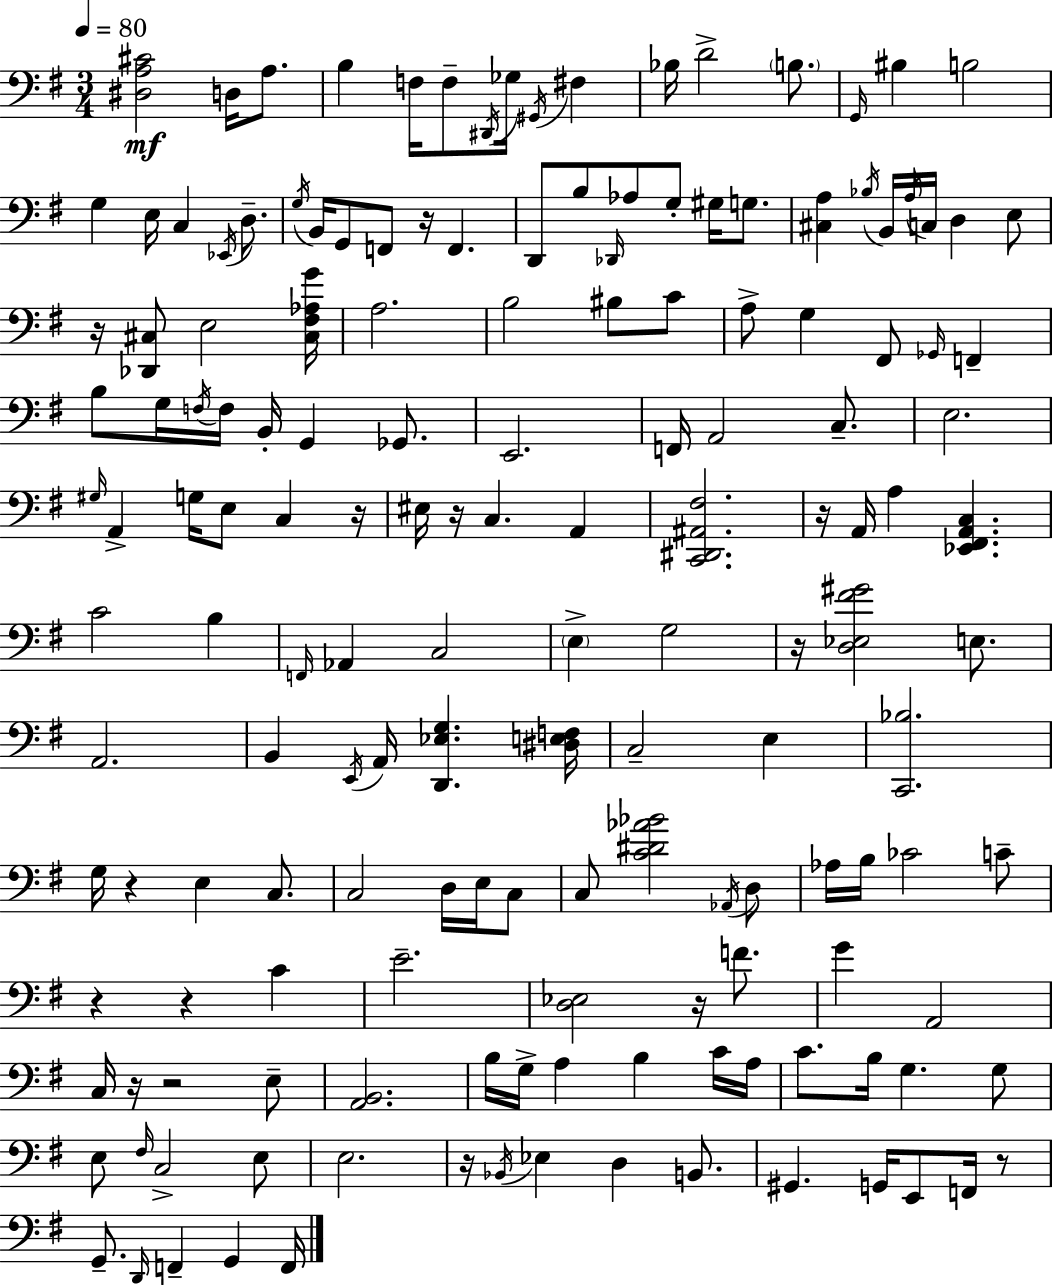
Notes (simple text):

[D#3,A3,C#4]/h D3/s A3/e. B3/q F3/s F3/e {D#2/s} Gb3/s {G#2/s} F#3/q Bb3/s D4/h B3/e. {G2/s} B#3/q B3/h G3/q E3/s C3/q {Eb2/s} D3/e. {G3/s} B2/s G2/e F2/e R/s F2/q. D2/e B3/e {Db2/s} Ab3/e G3/e G#3/s G3/e. [C#3,A3]/q {Bb3/s} B2/s {A3/s} C3/s D3/q E3/e R/s [Db2,C#3]/e E3/h [C#3,F#3,Ab3,G4]/s A3/h. B3/h B#3/e C4/e A3/e G3/q F#2/e {Gb2/s} F2/q B3/e G3/s {F3/s} F3/s B2/s G2/q Gb2/e. E2/h. F2/s A2/h C3/e. E3/h. {G#3/s} A2/q G3/s E3/e C3/q R/s E#3/s R/s C3/q. A2/q [C2,D#2,A#2,F#3]/h. R/s A2/s A3/q [Eb2,F#2,A2,C3]/q. C4/h B3/q {F2/s} Ab2/q C3/h E3/q G3/h R/s [D3,Eb3,F#4,G#4]/h E3/e. A2/h. B2/q {E2/s} A2/s [D2,Eb3,G3]/q. [D#3,E3,F3]/s C3/h E3/q [C2,Bb3]/h. G3/s R/q E3/q C3/e. C3/h D3/s E3/s C3/e C3/e [C4,D#4,Ab4,Bb4]/h {Ab2/s} D3/e Ab3/s B3/s Cb4/h C4/e R/q R/q C4/q E4/h. [D3,Eb3]/h R/s F4/e. G4/q A2/h C3/s R/s R/h E3/e [A2,B2]/h. B3/s G3/s A3/q B3/q C4/s A3/s C4/e. B3/s G3/q. G3/e E3/e {F#3/s} C3/h E3/e E3/h. R/s {Bb2/s} Eb3/q D3/q B2/e. G#2/q. G2/s E2/e F2/s R/e G2/e. {D2/s} F2/q G2/q F2/s